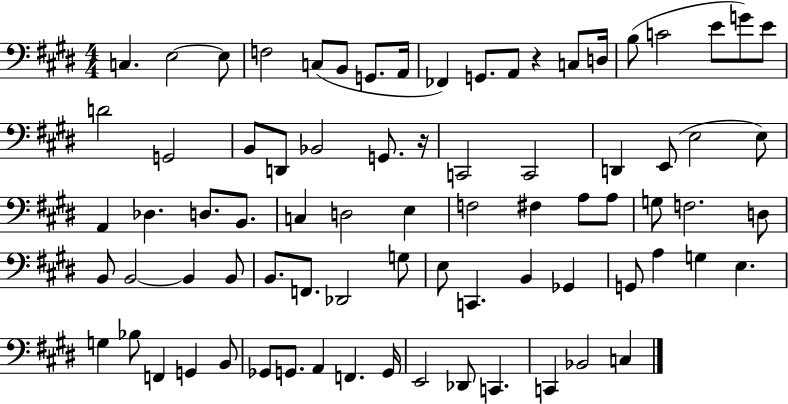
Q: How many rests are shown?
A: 2